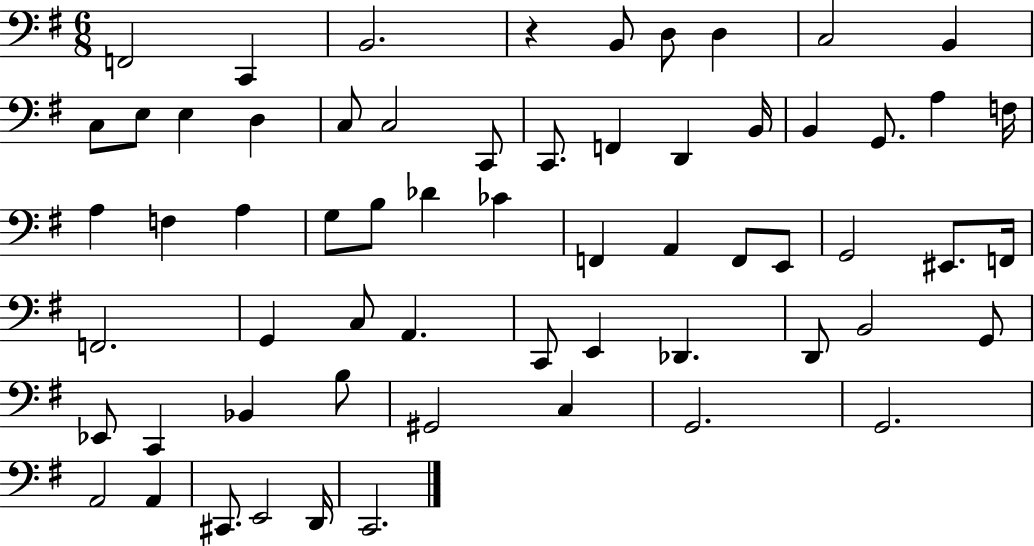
F2/h C2/q B2/h. R/q B2/e D3/e D3/q C3/h B2/q C3/e E3/e E3/q D3/q C3/e C3/h C2/e C2/e. F2/q D2/q B2/s B2/q G2/e. A3/q F3/s A3/q F3/q A3/q G3/e B3/e Db4/q Cb4/q F2/q A2/q F2/e E2/e G2/h E#2/e. F2/s F2/h. G2/q C3/e A2/q. C2/e E2/q Db2/q. D2/e B2/h G2/e Eb2/e C2/q Bb2/q B3/e G#2/h C3/q G2/h. G2/h. A2/h A2/q C#2/e. E2/h D2/s C2/h.